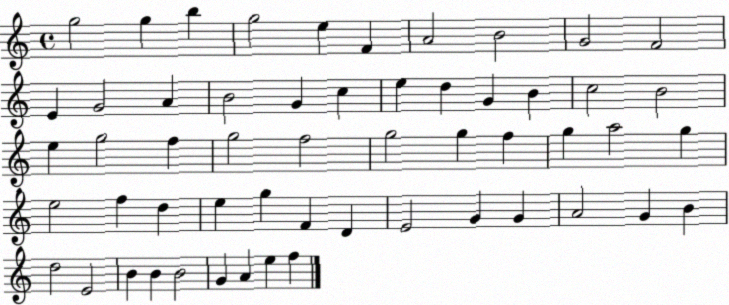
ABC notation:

X:1
T:
M:C
L:1/8
K:C
g4 g2 b2 | g4 e2 F2 | A4 B4 | G4 F4 |
E2 G4 A2 | B4 G2 c2 | e2 d2 G2 B2 | c4 B4 |
e2 g4 f2 | g4 f4 | g4 g2 f2 | g2 a4 g2 |
e4 f2 d2 | e2 g2 F2 D2 | E4 G2 G2 | A4 G2 B2 |
d4 E4 | B2 B2 B4 | G2 A2 e2 f2 |]